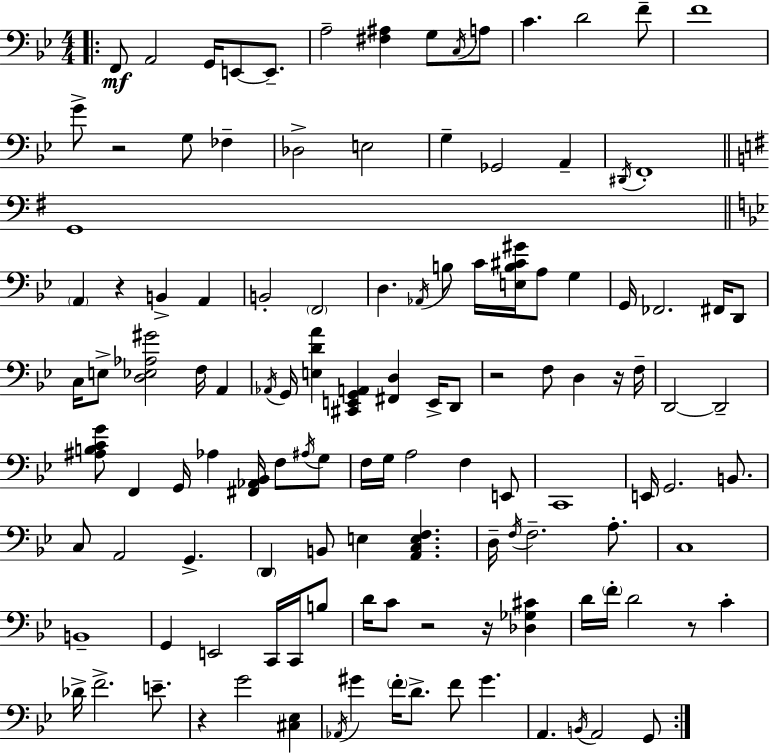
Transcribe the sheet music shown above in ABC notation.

X:1
T:
M:4/4
L:1/8
K:Bb clef=bass
|: !mf!F,, A,,4 G,,/2 =E,,- !tenuto!=E,,3/2 | !tenuto!A,4 [^F,^A,]2 G, {/C,/2} =A, | C3 D4 !tenuto!F | F8 |
!accent!G z4 G, !tenuto!_F,2 | !accent!_D,4 =E,4 | !tenuto!G,2 _G,,4 !tenuto!A,,2 | {/^D,,/2} .F,,8 ||
K:G clef=bass
G,,8 ||
K:Bb clef=bass
A,,2 z2 !accent!=B,,2 A,,2 | .=B,,4 F,,4 | D,3 {/_A,,/2} =B, C/2 [=E,=B,^C^G]/2 =A, =G,2 | G,,/2 _F,,6 ^F,,/2 D,, |
C,/2 !accent!=E, [D,_E,_A,^G]4 F,/2 =A,,2 | {/_A,,/2} G,,/2 [=E,D=A]2 [^C,,=E,,G,,=A,,]2 [^F,,D,]2 !accent!=E,,/2 D,, | z4 F, D,2 z/2 !tenuto!F,/2 | D,,4- !tenuto!D,,4 |
[^A,=B,CG] F,,2 G,,/2 _A,2 [^F,,_A,,_B,,]/2 =F, {/^A,/2} G, | F,/2 G,/2 A,4 F,2 =E,, | C,,8 | =E,,/2 G,,6 =B,,3/2 |
C, A,,4 !accent!G,,3 | D,,2 =B,, =E,2 [A,,C,=E,F,]3 | !tenuto!D,/2 {/F,/2} !tenuto!F,6 .A,3/2 | C,8 |
!tenuto!=B,,8 | G,,2 =E,,4 C,,/2 C,,/2 =B, | D/2 C z4 z/2 [_D,_G,^C]2 | D/2 .F/2 D4 z .C2 |
!accent!_D/2 !accent!F6 !tenuto!=E3/2 | z2 G4 [^C,E,]2 | {/_A,,/2} ^G2 .F/2 !accent!D3/2 F ^G3 | A,,3 {/=B,,/2} A,,4 G,, :|